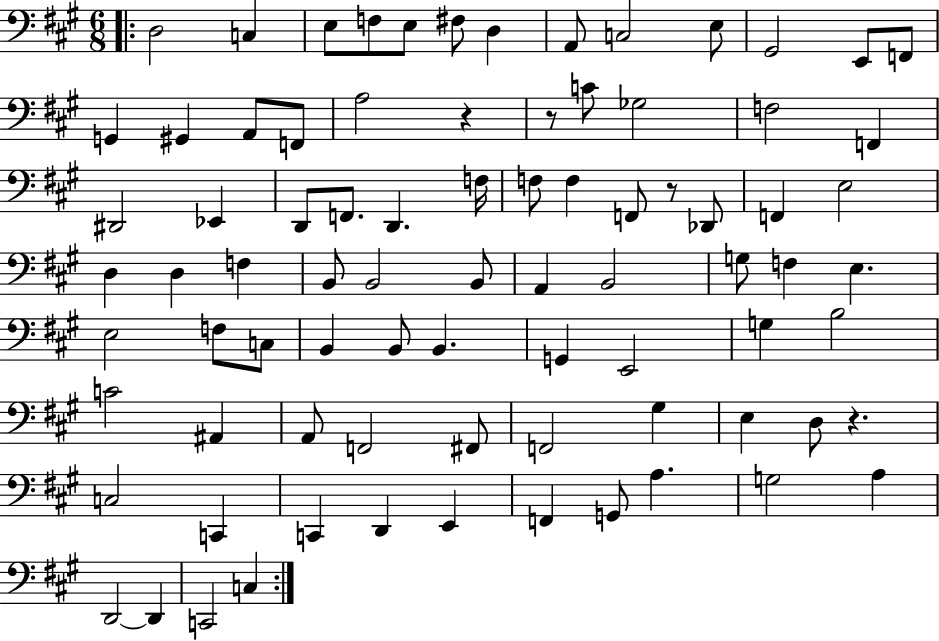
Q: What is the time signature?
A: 6/8